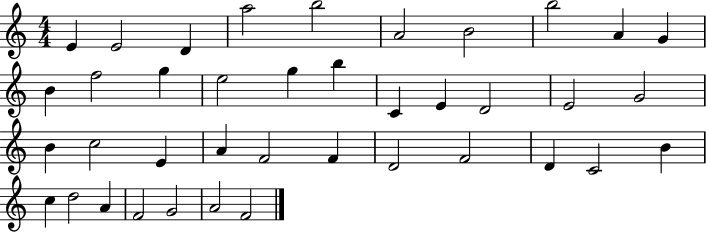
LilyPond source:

{
  \clef treble
  \numericTimeSignature
  \time 4/4
  \key c \major
  e'4 e'2 d'4 | a''2 b''2 | a'2 b'2 | b''2 a'4 g'4 | \break b'4 f''2 g''4 | e''2 g''4 b''4 | c'4 e'4 d'2 | e'2 g'2 | \break b'4 c''2 e'4 | a'4 f'2 f'4 | d'2 f'2 | d'4 c'2 b'4 | \break c''4 d''2 a'4 | f'2 g'2 | a'2 f'2 | \bar "|."
}